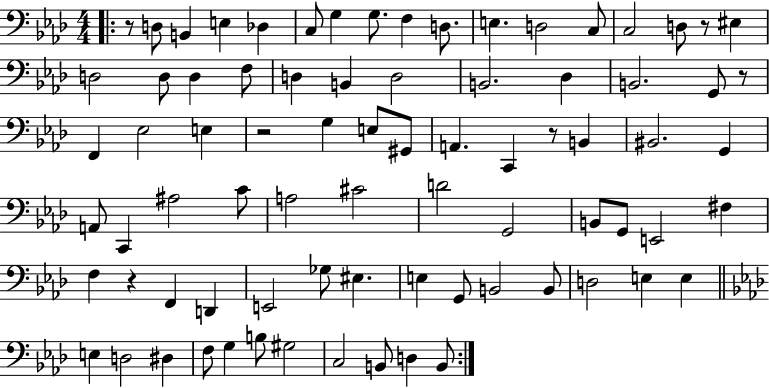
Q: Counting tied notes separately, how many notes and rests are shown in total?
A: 79